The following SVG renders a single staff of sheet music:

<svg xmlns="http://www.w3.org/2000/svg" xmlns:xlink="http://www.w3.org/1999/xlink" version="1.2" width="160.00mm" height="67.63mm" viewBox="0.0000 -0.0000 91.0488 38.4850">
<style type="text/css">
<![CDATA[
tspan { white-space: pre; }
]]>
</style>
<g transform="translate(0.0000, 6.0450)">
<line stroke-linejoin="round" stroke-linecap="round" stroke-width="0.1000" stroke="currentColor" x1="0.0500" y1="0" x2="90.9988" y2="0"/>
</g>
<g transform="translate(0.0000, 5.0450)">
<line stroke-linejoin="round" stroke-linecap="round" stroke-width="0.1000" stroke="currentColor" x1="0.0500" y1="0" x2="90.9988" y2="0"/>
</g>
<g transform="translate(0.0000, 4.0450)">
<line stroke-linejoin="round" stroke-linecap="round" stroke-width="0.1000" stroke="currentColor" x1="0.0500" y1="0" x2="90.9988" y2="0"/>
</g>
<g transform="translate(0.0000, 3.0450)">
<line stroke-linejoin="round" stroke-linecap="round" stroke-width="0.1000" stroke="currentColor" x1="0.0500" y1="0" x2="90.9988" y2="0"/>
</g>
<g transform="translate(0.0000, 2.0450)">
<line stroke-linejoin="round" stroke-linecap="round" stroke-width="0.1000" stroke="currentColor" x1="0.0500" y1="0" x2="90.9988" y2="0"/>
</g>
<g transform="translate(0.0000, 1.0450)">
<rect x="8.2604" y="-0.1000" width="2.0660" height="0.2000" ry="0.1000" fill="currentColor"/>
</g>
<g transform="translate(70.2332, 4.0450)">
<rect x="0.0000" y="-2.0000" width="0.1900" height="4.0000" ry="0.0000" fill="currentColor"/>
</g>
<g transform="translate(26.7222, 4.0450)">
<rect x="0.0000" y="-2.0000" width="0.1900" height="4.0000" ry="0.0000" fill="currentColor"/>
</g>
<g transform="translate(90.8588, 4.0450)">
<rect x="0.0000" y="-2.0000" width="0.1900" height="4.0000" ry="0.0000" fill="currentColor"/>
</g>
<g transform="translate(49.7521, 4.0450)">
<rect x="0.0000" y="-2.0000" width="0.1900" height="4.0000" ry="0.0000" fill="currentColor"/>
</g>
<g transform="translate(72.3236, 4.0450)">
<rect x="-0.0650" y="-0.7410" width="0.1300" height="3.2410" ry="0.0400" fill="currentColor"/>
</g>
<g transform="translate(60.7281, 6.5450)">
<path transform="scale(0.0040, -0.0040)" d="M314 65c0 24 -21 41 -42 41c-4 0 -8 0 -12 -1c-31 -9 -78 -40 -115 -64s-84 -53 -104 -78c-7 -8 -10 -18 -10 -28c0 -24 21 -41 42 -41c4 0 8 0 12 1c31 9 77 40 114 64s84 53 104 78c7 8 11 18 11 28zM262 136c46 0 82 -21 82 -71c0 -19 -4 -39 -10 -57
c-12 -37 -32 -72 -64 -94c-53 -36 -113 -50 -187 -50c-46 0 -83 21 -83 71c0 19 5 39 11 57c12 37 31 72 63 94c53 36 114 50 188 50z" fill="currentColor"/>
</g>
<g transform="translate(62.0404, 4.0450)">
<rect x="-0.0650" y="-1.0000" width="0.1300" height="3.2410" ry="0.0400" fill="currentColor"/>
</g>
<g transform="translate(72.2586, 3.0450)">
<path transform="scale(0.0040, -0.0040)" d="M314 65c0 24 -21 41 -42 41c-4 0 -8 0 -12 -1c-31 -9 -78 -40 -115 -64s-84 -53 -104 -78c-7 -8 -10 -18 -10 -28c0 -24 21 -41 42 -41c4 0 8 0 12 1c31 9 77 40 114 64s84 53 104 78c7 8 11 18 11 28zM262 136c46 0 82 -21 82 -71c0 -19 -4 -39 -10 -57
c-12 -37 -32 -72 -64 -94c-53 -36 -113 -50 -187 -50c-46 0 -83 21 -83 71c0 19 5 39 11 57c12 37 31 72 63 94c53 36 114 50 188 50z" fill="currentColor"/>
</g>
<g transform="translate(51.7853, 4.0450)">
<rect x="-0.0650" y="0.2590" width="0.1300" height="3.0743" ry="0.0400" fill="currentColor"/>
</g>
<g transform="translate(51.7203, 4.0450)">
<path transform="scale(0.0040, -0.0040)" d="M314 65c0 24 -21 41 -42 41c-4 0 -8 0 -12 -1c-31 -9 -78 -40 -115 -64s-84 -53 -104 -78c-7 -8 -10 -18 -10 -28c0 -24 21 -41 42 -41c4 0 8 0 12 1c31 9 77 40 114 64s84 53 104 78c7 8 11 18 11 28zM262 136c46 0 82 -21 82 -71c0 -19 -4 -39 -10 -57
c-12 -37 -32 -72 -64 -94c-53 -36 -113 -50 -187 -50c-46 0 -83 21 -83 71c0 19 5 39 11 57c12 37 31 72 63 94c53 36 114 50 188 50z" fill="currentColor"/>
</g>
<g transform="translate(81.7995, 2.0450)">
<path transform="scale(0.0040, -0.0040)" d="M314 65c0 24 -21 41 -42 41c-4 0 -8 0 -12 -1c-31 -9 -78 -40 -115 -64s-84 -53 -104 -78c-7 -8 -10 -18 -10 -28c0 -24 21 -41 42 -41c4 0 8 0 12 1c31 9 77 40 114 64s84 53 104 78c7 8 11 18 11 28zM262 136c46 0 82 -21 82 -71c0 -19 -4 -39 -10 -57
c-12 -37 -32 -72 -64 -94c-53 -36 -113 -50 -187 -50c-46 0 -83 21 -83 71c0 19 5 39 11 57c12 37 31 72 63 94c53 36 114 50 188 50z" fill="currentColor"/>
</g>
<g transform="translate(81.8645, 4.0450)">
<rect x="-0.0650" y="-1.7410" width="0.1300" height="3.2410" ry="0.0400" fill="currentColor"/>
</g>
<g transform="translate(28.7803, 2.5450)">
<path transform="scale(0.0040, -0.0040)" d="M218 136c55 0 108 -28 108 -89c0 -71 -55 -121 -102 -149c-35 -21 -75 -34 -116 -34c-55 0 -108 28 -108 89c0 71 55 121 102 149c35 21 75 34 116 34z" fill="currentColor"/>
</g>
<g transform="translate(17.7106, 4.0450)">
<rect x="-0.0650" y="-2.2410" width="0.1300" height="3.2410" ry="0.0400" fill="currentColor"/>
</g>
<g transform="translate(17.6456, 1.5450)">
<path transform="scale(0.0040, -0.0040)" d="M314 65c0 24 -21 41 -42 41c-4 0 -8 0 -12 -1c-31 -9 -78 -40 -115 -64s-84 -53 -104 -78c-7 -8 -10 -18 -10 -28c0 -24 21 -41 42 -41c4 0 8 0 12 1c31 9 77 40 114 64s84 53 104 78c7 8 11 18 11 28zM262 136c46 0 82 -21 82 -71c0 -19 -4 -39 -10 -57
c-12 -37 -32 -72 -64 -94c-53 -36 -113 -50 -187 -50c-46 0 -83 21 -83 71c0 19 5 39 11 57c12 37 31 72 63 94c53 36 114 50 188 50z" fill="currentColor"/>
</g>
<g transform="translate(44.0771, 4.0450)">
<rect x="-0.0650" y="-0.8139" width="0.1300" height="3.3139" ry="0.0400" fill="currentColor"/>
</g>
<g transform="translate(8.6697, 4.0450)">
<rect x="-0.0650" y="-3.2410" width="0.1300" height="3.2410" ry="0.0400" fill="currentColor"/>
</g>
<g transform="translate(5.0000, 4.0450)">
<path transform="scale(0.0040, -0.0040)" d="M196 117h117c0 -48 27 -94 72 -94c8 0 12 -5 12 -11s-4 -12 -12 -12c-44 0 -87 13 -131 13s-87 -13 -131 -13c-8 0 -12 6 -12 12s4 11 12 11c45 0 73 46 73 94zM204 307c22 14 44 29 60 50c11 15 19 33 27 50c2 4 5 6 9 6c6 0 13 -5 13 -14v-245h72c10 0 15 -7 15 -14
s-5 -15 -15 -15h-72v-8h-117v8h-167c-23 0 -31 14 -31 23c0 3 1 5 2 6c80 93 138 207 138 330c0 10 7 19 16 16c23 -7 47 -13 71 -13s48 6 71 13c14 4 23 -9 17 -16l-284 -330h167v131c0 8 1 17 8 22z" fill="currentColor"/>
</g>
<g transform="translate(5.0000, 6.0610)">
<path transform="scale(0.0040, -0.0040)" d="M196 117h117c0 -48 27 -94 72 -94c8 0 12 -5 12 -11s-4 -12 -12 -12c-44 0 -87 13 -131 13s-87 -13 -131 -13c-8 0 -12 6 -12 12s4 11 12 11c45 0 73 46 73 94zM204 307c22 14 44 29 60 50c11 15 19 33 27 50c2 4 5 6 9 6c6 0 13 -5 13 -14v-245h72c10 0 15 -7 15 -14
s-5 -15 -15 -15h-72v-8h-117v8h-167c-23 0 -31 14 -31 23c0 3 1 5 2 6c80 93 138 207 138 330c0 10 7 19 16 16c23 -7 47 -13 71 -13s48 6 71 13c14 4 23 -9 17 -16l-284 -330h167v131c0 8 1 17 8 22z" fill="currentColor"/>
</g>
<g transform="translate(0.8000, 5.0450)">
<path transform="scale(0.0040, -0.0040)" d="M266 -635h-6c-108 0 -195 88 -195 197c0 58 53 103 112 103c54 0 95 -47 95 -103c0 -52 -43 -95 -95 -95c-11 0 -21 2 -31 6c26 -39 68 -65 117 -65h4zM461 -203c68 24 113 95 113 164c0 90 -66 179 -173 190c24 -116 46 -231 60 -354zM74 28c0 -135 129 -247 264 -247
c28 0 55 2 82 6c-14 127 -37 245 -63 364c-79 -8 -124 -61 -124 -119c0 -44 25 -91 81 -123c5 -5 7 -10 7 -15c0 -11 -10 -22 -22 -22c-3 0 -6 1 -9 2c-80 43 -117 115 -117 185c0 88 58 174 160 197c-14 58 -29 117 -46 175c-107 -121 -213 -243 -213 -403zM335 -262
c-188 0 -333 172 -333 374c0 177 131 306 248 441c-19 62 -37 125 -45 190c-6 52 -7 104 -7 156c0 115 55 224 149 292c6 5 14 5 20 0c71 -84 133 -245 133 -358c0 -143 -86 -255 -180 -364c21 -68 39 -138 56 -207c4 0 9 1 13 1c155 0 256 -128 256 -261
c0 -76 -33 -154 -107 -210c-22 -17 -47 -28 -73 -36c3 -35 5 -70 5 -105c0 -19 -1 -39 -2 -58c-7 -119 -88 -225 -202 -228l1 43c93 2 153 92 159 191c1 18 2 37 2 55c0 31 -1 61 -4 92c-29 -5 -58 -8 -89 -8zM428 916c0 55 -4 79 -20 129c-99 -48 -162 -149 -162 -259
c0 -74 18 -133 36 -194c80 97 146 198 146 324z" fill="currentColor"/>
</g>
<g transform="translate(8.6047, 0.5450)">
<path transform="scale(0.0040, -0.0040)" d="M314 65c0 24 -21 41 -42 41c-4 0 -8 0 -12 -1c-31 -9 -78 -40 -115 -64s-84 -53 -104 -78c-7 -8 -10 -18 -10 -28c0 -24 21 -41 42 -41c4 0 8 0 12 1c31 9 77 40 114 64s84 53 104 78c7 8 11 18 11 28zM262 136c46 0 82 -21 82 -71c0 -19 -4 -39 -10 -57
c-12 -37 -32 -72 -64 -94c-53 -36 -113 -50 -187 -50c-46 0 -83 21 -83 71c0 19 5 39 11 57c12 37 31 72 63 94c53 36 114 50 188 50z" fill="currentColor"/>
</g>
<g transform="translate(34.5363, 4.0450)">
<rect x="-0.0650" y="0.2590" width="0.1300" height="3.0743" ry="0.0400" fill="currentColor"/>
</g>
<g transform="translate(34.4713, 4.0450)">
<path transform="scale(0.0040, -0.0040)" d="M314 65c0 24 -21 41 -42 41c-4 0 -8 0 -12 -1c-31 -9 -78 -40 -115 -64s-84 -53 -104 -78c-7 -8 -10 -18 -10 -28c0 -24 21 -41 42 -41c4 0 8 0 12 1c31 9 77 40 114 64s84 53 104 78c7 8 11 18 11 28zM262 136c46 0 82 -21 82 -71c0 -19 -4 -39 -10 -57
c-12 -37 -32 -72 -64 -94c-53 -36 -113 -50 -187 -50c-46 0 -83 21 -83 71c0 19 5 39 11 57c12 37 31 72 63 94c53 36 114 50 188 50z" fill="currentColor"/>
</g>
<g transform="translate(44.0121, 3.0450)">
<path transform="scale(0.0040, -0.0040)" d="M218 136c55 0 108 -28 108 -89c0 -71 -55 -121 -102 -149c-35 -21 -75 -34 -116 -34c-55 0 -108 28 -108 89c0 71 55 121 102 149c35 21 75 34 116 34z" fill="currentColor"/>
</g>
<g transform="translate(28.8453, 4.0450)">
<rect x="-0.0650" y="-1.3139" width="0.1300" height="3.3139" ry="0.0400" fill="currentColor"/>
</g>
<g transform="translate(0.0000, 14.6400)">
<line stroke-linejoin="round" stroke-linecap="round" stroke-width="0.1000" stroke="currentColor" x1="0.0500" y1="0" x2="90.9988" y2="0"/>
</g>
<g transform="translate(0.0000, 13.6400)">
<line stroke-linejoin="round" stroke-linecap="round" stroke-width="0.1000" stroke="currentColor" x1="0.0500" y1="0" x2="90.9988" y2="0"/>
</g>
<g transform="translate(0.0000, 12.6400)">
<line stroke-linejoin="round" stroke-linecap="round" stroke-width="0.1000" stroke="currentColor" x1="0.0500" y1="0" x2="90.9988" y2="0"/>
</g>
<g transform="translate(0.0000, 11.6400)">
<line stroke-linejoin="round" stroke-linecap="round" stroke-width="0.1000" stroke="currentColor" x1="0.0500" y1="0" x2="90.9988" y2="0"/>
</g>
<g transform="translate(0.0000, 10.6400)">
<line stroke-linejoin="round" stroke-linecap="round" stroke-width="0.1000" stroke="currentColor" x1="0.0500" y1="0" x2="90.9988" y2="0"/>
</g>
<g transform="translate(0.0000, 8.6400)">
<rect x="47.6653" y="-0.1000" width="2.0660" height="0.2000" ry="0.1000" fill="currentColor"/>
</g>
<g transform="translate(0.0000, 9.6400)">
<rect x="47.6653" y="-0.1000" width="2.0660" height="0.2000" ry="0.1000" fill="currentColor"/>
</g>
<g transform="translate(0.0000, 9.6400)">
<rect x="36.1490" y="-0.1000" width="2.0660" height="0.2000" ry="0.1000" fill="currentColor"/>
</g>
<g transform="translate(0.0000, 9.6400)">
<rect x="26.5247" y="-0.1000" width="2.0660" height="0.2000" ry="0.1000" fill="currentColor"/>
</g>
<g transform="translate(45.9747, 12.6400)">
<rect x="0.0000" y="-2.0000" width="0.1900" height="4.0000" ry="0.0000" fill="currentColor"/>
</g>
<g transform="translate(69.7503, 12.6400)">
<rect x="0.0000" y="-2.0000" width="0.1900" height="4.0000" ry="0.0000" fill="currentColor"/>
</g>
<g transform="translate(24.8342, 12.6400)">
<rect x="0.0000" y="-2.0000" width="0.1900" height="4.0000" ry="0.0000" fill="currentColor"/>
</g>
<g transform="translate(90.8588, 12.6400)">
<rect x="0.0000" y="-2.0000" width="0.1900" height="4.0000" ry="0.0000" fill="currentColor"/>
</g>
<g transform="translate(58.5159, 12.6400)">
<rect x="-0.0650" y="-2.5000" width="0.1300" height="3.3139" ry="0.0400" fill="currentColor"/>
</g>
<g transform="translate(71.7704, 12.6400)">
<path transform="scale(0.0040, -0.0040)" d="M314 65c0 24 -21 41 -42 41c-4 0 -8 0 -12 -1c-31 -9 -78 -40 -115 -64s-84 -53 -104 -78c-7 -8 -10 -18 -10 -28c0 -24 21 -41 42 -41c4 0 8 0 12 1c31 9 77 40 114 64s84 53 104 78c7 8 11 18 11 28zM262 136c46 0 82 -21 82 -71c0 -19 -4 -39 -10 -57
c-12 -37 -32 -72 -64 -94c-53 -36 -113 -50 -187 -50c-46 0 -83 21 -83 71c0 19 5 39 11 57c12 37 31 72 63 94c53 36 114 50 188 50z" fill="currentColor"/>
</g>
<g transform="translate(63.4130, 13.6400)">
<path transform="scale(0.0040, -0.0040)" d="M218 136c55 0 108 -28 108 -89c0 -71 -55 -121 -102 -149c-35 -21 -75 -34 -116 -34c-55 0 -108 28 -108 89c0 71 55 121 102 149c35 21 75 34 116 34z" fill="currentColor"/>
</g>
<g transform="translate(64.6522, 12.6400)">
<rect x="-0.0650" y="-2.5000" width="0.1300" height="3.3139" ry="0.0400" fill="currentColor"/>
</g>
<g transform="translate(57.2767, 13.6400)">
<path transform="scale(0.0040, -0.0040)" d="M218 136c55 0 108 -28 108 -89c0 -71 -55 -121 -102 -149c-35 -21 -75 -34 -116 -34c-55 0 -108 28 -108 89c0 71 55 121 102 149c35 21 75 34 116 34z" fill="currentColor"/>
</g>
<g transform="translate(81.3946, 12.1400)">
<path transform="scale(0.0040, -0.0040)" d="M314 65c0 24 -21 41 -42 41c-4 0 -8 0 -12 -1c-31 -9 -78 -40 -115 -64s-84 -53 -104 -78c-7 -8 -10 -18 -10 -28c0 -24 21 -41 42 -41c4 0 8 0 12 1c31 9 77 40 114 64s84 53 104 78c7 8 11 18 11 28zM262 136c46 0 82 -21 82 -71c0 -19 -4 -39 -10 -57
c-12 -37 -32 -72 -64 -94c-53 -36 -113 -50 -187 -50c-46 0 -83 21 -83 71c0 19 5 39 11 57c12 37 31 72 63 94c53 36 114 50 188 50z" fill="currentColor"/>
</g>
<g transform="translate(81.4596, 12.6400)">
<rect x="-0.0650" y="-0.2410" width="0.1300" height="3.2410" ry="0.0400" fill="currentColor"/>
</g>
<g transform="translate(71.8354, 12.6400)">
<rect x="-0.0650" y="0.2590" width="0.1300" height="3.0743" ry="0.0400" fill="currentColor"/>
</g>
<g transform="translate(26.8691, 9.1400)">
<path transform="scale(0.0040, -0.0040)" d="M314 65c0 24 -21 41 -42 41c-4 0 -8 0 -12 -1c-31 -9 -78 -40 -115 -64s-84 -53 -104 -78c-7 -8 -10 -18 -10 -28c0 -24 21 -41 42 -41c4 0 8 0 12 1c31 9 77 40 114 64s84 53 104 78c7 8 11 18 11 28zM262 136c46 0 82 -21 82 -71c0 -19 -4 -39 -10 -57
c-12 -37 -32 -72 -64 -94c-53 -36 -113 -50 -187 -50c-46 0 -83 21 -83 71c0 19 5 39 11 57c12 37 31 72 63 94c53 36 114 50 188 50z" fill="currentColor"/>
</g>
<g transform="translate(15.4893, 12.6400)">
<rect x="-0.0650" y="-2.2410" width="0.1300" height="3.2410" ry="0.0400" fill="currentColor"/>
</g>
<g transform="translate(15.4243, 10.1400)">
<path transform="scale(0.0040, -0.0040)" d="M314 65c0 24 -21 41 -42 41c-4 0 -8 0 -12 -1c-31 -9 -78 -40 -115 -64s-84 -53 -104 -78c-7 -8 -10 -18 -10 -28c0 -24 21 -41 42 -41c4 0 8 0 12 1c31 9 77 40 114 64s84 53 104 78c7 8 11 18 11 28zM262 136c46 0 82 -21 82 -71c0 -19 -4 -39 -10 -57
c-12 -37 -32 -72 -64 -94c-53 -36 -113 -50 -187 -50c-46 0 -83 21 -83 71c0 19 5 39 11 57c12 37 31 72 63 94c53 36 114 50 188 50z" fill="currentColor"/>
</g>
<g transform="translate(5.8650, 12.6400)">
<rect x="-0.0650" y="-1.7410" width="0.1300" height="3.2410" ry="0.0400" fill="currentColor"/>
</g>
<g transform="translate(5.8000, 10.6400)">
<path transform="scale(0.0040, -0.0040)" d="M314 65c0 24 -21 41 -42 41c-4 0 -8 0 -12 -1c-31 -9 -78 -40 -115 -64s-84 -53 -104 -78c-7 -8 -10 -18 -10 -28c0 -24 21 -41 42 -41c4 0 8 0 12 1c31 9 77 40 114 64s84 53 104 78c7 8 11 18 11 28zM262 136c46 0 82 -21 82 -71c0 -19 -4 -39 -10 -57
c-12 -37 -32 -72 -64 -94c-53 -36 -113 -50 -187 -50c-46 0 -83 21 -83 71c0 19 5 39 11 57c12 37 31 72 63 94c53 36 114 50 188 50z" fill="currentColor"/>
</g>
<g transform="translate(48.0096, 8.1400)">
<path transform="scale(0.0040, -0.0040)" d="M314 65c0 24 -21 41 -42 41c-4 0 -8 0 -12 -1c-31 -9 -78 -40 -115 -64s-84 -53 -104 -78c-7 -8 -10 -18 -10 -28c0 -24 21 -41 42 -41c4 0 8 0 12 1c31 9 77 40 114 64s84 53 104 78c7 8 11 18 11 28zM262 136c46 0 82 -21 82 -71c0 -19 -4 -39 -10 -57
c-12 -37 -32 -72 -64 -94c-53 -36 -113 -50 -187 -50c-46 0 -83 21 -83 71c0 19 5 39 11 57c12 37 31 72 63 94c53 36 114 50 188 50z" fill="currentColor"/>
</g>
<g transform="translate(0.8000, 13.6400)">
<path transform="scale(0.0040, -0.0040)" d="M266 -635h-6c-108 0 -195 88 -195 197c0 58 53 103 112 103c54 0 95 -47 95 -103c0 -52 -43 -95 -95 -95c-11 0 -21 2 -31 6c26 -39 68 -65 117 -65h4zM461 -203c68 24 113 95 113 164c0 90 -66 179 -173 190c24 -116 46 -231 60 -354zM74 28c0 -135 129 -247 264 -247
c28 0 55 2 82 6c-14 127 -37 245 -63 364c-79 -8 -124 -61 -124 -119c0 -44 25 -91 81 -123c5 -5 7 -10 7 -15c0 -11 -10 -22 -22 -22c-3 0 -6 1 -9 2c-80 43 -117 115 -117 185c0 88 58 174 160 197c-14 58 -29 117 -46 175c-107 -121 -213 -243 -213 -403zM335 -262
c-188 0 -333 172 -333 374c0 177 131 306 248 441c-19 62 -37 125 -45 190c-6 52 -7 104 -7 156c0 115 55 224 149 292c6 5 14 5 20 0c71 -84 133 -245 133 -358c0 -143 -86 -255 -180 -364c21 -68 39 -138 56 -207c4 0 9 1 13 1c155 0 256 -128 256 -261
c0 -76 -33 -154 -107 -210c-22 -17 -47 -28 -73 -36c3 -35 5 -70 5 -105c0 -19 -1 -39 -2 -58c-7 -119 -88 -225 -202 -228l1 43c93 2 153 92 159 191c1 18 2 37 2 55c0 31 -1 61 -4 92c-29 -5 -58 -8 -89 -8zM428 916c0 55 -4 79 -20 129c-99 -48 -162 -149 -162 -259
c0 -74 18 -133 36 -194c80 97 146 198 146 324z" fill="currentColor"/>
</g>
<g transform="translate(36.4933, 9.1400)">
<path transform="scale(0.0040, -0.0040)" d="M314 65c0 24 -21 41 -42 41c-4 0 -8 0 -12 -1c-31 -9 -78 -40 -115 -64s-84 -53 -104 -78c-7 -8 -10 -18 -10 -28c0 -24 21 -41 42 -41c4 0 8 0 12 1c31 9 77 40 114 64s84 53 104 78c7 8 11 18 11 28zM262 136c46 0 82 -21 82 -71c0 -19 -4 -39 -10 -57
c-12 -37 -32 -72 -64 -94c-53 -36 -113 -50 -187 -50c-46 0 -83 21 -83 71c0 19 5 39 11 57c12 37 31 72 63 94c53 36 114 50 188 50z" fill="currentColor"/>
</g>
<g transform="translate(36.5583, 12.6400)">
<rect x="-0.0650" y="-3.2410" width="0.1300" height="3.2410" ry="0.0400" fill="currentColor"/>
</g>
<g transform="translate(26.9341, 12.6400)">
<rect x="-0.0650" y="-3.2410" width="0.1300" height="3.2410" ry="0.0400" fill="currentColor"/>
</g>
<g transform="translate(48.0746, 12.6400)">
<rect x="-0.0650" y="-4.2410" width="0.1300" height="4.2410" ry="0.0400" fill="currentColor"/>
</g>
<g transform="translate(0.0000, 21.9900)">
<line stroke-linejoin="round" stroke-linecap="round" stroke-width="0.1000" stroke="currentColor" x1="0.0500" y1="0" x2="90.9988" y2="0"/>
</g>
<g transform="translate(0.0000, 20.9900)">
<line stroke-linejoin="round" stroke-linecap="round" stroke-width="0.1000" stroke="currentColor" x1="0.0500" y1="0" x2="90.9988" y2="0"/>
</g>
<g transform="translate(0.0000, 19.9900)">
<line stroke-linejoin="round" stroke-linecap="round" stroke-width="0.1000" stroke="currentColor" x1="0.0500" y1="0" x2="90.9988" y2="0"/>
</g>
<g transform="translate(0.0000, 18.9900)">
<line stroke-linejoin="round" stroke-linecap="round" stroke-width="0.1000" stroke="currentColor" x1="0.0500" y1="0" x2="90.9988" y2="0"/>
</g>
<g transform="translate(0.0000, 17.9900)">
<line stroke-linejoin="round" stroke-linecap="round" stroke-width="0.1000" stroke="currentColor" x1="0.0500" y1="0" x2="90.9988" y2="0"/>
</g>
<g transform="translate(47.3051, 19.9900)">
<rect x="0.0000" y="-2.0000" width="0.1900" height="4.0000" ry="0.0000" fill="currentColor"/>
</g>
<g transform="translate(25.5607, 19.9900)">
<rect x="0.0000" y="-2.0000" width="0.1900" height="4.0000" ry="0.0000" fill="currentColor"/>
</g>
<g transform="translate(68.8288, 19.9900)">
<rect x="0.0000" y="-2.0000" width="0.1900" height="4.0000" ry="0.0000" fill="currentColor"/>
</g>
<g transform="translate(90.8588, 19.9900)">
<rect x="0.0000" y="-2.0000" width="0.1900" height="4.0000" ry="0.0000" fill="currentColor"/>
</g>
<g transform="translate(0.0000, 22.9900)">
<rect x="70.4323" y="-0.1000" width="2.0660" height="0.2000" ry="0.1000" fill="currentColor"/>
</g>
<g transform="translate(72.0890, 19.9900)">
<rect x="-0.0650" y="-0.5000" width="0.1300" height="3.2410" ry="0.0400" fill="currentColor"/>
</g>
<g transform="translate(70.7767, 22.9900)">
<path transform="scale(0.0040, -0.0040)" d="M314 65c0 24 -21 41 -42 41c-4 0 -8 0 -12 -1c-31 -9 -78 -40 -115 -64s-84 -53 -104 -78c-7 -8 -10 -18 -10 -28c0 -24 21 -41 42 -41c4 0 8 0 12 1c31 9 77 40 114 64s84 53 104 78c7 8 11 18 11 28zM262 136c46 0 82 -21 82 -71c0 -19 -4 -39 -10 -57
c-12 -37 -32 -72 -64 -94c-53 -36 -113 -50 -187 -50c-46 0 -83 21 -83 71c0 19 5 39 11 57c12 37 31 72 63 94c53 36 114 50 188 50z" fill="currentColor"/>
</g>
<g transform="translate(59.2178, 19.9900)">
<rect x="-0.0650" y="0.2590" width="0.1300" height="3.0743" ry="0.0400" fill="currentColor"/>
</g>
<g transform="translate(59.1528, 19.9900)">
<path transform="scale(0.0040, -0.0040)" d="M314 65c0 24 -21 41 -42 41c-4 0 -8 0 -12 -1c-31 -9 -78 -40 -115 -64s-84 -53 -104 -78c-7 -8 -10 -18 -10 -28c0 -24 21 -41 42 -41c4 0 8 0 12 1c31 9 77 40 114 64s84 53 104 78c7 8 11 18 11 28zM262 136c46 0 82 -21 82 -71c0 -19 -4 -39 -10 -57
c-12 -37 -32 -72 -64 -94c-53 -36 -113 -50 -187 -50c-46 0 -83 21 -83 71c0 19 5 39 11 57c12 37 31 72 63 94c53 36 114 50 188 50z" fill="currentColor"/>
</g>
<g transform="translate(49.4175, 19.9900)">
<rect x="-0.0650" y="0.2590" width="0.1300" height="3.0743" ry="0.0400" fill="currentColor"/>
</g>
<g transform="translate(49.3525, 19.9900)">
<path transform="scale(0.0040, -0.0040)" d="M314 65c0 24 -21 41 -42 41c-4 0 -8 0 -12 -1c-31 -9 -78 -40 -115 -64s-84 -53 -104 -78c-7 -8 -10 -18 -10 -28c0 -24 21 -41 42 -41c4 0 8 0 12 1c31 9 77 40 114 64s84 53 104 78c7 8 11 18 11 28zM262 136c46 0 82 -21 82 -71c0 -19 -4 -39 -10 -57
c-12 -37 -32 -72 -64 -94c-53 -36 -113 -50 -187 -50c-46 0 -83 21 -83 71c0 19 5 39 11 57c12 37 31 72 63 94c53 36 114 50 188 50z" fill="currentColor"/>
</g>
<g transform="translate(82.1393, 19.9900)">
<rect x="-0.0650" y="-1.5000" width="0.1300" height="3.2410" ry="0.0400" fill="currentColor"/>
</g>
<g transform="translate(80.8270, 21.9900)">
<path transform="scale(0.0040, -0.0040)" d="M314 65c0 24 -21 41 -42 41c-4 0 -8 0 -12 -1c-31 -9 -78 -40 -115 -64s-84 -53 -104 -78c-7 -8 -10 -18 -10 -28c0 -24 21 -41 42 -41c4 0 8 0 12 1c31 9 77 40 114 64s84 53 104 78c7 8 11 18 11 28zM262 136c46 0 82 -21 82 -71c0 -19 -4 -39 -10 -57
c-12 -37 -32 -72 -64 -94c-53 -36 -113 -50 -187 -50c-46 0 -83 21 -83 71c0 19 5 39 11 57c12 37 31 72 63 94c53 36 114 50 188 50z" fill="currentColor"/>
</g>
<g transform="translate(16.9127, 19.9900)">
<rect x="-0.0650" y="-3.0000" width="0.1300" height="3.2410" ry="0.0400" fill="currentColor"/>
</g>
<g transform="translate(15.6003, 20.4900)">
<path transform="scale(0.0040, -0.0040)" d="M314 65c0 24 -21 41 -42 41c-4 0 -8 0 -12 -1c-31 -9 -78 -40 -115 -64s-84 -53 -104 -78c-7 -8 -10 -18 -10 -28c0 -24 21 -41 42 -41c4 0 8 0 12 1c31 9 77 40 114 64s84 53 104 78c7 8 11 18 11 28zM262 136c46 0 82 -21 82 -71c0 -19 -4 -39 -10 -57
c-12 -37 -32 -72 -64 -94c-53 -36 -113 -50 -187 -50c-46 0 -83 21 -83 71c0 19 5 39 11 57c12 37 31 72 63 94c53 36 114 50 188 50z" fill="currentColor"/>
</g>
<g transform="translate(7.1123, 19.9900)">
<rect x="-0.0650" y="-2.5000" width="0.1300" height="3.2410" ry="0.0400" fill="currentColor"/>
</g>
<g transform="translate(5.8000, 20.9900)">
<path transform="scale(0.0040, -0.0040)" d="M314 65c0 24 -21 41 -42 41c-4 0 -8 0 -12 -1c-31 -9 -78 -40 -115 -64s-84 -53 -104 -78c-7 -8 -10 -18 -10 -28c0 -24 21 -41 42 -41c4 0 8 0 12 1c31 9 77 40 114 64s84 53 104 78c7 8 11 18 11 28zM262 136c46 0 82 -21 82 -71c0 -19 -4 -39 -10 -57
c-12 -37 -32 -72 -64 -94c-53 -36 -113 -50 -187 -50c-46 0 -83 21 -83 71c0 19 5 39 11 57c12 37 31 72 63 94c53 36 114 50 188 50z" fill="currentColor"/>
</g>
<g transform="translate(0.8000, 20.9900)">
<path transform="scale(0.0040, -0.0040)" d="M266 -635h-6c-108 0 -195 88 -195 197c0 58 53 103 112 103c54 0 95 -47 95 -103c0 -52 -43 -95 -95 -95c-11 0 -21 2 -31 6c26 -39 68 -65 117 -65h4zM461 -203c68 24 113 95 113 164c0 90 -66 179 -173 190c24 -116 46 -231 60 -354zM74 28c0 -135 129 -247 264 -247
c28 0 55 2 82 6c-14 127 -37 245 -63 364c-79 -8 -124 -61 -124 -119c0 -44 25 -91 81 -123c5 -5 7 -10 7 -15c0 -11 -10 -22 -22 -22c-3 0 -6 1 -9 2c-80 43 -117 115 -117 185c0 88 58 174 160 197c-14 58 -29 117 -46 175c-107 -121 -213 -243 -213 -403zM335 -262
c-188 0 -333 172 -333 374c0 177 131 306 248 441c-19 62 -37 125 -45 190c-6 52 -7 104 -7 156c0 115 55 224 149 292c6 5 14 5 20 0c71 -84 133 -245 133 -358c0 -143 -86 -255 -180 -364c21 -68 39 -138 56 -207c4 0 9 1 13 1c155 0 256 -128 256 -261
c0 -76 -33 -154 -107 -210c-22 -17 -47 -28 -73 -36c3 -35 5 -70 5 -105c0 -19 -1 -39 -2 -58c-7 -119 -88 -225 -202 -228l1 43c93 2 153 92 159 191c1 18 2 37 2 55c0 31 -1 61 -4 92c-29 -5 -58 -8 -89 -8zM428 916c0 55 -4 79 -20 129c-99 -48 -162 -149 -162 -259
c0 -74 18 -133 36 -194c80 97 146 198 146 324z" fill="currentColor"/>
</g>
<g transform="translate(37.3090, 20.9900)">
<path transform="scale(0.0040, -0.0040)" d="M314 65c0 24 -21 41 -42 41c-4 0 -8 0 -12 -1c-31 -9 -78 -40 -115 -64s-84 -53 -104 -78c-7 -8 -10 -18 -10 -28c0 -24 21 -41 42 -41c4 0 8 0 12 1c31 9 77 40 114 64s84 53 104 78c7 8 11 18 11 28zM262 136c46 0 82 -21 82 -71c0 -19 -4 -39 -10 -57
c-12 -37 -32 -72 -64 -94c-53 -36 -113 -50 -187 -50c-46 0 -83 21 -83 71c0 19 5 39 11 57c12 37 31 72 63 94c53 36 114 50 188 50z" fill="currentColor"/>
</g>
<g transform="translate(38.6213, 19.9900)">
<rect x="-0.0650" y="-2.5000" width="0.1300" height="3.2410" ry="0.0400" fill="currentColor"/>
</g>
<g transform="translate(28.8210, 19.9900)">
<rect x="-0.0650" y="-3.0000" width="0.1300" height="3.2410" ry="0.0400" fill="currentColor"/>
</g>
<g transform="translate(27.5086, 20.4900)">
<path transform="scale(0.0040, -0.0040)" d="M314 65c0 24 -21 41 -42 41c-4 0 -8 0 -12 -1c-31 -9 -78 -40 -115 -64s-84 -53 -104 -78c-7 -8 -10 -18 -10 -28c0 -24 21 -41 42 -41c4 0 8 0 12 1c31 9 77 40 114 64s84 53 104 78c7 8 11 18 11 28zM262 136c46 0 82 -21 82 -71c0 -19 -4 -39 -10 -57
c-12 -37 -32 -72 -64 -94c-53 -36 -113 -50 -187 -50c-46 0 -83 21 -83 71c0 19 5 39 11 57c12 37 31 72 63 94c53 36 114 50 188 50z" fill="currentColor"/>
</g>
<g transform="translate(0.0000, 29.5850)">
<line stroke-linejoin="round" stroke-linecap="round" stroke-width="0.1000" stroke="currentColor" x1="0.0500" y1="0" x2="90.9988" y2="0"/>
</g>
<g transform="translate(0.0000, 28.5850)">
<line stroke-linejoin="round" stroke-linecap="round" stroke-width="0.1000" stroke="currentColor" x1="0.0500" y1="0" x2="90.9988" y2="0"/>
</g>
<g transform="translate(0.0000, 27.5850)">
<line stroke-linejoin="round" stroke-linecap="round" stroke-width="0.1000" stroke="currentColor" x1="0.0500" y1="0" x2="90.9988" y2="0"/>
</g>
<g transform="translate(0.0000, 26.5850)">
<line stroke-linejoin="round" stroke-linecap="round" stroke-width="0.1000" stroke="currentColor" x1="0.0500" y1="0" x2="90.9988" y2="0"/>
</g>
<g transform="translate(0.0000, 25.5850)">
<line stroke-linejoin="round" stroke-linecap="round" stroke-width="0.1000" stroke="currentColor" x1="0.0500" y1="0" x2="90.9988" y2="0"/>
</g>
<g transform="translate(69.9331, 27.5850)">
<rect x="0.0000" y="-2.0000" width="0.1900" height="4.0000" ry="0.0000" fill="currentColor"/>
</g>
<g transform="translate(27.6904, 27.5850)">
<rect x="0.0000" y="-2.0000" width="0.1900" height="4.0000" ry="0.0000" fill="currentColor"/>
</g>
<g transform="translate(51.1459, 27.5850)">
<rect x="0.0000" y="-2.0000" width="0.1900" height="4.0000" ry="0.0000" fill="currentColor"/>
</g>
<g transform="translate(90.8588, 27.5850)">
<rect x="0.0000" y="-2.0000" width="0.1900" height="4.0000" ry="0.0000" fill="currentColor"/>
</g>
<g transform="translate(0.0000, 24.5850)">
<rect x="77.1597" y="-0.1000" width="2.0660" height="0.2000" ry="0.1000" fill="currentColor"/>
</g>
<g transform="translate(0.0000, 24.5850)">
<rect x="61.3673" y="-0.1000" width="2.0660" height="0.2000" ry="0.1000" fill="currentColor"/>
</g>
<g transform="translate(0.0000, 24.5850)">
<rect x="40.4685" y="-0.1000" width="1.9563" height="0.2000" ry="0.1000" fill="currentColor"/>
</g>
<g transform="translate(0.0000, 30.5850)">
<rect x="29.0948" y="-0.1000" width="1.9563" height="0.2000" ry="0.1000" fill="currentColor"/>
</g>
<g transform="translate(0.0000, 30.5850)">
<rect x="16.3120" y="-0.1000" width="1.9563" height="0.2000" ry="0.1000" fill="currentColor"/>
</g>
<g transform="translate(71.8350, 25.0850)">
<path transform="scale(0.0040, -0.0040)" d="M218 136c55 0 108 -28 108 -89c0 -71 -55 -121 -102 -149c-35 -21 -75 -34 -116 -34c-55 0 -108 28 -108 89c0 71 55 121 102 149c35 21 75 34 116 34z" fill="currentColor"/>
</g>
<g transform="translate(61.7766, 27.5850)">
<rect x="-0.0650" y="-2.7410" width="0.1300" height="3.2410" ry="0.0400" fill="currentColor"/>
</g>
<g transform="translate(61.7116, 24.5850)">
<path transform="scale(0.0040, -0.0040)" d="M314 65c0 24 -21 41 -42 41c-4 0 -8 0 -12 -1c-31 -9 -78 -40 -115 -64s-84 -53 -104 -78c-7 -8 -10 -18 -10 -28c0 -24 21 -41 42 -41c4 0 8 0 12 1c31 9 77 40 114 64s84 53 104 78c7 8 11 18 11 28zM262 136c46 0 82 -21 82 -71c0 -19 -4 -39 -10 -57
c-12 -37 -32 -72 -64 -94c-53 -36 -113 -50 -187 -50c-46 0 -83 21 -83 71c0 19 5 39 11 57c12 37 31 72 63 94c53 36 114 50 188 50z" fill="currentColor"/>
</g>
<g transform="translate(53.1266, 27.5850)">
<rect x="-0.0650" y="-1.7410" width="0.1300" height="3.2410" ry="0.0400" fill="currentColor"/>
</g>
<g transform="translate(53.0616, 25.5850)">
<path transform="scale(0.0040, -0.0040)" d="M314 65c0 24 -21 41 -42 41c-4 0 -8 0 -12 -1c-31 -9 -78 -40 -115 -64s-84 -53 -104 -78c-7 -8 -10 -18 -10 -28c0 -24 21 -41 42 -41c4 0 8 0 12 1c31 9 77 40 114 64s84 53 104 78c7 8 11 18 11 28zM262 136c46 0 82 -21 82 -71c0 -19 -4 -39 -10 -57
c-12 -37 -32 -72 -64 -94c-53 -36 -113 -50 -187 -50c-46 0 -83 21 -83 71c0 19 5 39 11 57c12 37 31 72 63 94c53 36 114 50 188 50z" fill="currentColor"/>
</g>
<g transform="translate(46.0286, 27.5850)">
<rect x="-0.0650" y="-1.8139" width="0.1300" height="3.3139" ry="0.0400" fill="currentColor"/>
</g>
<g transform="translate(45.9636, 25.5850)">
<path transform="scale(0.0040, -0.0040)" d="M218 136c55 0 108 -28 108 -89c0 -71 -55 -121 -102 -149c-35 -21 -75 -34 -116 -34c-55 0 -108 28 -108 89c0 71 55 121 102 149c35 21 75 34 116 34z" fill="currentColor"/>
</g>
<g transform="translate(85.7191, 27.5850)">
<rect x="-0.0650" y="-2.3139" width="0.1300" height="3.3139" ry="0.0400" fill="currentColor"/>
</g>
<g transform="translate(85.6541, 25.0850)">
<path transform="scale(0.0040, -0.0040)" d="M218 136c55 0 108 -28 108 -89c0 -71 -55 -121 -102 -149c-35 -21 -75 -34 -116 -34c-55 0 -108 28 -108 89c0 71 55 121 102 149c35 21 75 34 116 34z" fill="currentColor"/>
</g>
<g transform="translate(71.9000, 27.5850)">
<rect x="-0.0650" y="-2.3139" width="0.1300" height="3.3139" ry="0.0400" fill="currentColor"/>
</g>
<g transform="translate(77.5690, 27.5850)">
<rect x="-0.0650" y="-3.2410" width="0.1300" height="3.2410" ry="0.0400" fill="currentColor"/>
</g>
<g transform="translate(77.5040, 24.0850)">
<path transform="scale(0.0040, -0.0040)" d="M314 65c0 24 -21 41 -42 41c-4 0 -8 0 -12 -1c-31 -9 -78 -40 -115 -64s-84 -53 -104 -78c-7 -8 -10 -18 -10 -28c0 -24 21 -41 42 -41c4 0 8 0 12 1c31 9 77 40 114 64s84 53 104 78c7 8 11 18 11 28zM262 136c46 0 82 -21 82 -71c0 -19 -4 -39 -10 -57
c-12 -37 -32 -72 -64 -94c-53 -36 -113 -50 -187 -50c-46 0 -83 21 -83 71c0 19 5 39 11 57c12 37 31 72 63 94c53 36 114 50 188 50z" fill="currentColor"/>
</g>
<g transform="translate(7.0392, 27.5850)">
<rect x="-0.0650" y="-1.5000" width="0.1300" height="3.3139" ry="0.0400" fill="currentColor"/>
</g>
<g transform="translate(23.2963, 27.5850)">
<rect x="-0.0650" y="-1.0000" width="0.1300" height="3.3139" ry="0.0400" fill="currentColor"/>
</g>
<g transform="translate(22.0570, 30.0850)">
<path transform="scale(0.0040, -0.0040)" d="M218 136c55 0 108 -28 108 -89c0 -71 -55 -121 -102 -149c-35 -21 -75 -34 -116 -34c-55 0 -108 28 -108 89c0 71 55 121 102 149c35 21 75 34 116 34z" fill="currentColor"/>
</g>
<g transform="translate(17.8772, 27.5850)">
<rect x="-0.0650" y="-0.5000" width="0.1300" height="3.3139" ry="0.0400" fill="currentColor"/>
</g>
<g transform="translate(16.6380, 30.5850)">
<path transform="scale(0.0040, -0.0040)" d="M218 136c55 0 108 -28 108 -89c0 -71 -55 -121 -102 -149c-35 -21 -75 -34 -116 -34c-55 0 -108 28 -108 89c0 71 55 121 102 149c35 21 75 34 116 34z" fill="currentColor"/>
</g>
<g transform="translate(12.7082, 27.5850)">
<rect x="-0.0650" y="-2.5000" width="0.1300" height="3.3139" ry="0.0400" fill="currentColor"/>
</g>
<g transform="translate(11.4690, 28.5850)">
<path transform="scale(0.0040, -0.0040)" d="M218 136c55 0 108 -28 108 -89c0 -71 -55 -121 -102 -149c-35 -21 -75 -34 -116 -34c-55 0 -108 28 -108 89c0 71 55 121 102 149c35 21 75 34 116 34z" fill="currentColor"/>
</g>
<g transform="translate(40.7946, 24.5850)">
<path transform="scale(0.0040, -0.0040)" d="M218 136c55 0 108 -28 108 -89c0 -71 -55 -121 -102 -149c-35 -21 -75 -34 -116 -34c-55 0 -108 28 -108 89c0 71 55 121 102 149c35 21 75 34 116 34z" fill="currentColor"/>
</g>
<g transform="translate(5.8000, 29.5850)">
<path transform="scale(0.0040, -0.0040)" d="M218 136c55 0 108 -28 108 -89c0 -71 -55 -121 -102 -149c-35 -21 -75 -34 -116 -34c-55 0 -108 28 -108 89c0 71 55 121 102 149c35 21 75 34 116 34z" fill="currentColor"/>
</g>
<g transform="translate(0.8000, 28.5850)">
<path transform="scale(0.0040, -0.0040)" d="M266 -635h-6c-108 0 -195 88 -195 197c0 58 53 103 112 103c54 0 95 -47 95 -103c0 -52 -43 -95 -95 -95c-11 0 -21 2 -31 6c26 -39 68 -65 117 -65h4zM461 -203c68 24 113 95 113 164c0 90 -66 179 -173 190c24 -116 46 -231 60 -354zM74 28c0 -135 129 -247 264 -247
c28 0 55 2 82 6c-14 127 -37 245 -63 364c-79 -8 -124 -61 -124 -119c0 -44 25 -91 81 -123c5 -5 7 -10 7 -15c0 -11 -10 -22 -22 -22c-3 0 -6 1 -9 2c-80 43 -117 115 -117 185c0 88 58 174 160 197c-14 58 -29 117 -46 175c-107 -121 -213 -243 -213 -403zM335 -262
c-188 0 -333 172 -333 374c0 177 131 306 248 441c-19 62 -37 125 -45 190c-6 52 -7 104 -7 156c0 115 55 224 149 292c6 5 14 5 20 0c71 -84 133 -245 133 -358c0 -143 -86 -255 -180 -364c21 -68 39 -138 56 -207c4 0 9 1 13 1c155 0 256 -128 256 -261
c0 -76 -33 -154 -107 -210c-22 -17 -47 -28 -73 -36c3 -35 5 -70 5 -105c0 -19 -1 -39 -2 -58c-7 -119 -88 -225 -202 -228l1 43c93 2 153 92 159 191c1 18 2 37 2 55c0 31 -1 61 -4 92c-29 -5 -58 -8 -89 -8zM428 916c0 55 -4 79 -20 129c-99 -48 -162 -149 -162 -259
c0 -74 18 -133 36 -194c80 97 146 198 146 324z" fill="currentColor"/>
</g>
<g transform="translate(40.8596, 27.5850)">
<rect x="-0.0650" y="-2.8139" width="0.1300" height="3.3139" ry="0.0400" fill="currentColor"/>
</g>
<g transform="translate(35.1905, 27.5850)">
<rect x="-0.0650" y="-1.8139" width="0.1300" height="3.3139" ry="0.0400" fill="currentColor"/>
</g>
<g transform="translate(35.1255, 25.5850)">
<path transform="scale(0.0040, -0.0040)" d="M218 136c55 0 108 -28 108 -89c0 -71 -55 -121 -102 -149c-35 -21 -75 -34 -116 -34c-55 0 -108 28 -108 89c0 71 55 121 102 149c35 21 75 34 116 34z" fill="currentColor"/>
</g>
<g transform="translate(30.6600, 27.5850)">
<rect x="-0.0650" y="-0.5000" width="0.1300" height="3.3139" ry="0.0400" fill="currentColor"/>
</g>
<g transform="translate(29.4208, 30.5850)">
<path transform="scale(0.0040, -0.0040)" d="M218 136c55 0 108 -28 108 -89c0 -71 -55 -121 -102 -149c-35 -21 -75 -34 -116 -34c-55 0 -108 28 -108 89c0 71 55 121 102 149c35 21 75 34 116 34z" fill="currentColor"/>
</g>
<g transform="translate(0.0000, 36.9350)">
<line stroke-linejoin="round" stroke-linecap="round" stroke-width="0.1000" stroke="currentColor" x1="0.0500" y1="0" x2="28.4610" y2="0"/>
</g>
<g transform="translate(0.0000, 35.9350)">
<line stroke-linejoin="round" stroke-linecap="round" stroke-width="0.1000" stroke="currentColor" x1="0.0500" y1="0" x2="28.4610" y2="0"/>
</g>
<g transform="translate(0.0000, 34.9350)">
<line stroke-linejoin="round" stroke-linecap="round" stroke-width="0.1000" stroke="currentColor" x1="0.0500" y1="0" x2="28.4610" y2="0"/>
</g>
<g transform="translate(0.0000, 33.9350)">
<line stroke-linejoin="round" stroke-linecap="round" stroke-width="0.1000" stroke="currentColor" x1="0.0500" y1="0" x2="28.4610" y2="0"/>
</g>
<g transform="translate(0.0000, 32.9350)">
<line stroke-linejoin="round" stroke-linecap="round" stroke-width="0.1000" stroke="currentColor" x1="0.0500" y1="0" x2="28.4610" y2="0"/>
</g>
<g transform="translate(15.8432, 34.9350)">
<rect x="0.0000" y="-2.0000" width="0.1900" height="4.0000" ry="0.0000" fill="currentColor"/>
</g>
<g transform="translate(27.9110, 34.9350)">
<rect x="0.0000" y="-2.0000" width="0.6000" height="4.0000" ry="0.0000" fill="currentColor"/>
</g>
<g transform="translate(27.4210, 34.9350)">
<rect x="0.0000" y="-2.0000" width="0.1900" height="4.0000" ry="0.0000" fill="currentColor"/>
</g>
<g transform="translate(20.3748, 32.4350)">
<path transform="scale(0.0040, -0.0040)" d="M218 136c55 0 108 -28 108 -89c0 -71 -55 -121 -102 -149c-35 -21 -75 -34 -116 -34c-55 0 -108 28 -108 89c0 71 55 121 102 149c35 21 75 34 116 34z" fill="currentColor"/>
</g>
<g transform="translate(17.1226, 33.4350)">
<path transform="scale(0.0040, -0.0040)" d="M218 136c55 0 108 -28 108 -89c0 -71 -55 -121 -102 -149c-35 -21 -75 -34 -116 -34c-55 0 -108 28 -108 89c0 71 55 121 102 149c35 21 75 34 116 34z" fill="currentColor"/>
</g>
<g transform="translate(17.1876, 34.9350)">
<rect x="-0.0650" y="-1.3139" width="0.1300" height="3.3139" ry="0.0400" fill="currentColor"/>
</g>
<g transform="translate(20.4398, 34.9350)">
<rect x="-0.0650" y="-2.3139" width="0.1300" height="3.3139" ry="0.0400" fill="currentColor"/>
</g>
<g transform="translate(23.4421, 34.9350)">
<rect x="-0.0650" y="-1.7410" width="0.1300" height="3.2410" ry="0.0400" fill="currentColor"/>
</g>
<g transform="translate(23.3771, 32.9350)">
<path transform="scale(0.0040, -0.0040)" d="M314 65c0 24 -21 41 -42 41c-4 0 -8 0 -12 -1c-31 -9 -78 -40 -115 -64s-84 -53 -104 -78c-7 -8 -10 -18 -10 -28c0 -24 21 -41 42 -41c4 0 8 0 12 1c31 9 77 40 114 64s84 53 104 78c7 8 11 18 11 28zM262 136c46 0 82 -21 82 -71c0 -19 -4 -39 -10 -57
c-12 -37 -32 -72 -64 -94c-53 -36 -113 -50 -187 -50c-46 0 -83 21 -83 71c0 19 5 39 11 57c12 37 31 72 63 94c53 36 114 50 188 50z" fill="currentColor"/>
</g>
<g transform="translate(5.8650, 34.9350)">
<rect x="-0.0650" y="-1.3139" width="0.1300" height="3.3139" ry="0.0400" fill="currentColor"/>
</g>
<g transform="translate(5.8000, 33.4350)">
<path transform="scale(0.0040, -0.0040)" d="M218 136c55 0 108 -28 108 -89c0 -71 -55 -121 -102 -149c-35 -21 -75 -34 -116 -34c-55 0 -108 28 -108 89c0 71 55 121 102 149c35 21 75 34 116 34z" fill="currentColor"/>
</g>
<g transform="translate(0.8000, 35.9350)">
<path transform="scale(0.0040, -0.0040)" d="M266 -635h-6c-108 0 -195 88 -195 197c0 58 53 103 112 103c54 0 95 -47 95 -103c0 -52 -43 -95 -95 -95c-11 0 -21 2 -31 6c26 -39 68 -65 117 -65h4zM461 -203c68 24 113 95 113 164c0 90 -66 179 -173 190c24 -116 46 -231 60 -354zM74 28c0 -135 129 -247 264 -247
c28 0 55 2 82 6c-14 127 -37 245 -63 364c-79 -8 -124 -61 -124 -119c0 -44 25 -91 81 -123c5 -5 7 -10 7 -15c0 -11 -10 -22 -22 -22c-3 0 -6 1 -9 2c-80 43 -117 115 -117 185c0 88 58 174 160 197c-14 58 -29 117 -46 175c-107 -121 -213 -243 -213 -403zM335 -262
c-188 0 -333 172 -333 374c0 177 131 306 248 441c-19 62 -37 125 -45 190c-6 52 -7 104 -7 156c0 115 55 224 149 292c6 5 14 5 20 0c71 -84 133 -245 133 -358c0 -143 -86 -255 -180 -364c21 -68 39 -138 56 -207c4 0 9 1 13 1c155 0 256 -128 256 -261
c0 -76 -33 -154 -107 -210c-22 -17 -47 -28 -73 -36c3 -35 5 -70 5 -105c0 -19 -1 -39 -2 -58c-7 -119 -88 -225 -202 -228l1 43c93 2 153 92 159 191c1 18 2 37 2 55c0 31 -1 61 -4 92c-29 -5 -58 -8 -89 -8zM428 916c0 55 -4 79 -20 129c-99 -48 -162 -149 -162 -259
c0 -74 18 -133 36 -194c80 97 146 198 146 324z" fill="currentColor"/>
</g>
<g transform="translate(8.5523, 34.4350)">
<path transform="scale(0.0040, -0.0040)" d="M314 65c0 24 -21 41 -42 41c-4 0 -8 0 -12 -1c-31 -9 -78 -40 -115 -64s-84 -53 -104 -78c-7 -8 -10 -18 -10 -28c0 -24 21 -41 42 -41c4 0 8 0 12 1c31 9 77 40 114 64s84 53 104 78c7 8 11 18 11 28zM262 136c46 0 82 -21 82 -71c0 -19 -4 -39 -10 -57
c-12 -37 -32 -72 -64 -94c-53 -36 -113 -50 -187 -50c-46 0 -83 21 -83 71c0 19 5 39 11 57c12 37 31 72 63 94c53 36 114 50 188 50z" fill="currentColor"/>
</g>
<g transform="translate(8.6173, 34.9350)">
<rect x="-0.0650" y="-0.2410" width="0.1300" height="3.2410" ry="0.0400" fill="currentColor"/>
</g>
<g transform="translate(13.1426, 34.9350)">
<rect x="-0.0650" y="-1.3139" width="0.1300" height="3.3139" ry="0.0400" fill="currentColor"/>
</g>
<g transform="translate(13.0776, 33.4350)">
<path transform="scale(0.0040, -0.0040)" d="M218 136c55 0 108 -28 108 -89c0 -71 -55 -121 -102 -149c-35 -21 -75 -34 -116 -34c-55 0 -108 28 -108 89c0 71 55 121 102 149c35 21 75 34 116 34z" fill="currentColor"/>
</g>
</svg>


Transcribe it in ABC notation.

X:1
T:
M:4/4
L:1/8
K:C
b4 g4 | e2 B4 d2 | B4 D4 | d4 f4 |
f4 g4 | b4 b4 | d'4 G2 G2 | B4 c4 |
G4 A4 | A4 G4 | B4 B4 | C4 E4 |
E2 G2 C2 D2 | C2 f2 a2 f2 | f4 a4 | g2 b4 g2 |
e2 c4 e2 | e2 g2 f4 |]